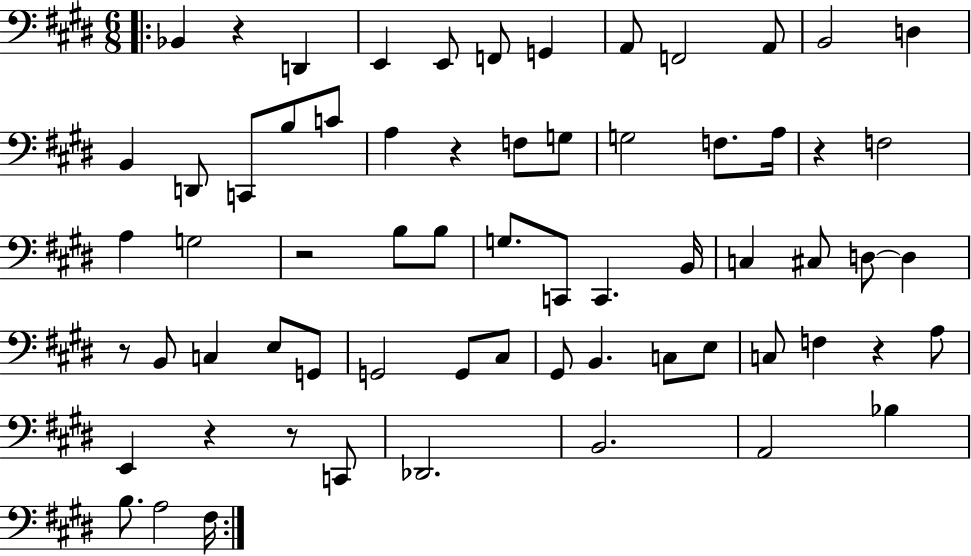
{
  \clef bass
  \numericTimeSignature
  \time 6/8
  \key e \major
  \repeat volta 2 { \bar ".|:" bes,4 r4 d,4 | e,4 e,8 f,8 g,4 | a,8 f,2 a,8 | b,2 d4 | \break b,4 d,8 c,8 b8 c'8 | a4 r4 f8 g8 | g2 f8. a16 | r4 f2 | \break a4 g2 | r2 b8 b8 | g8. c,8 c,4. b,16 | c4 cis8 d8~ d4 | \break r8 b,8 c4 e8 g,8 | g,2 g,8 cis8 | gis,8 b,4. c8 e8 | c8 f4 r4 a8 | \break e,4 r4 r8 c,8 | des,2. | b,2. | a,2 bes4 | \break b8. a2 fis16 | }
}